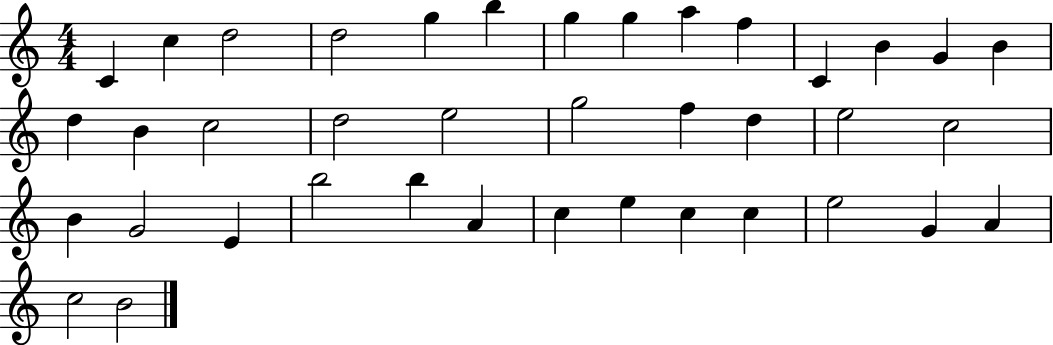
C4/q C5/q D5/h D5/h G5/q B5/q G5/q G5/q A5/q F5/q C4/q B4/q G4/q B4/q D5/q B4/q C5/h D5/h E5/h G5/h F5/q D5/q E5/h C5/h B4/q G4/h E4/q B5/h B5/q A4/q C5/q E5/q C5/q C5/q E5/h G4/q A4/q C5/h B4/h